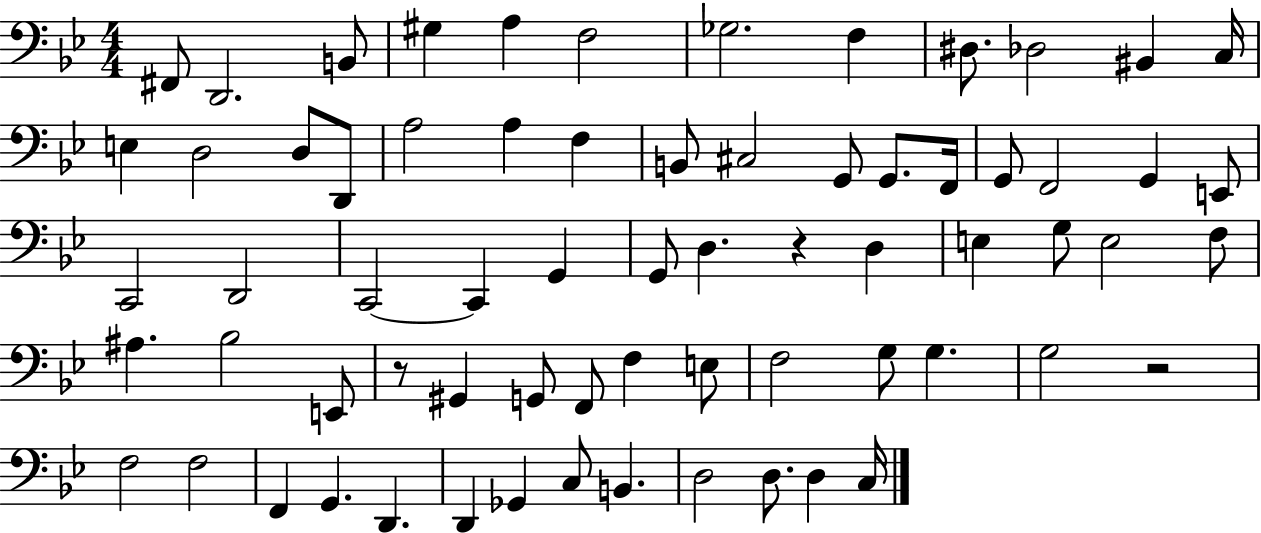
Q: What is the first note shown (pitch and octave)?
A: F#2